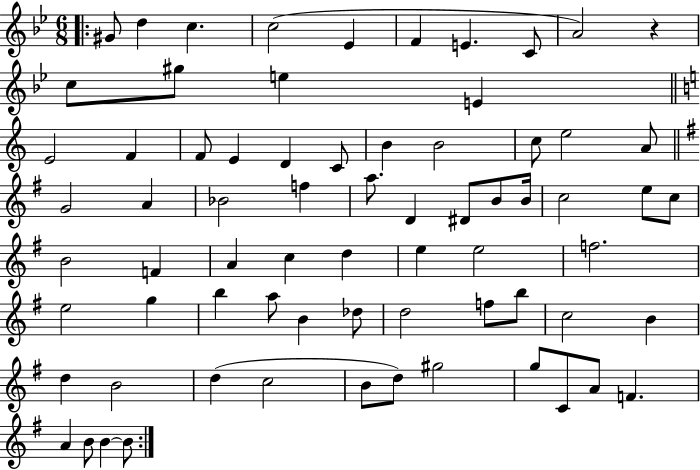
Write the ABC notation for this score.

X:1
T:
M:6/8
L:1/8
K:Bb
|: ^G d2 c3 | (c4 E2 | F2 =E3 C | A4) z2 |
c ^g =e2 =E2 ||
K:C
E4 F2 | F E2 D2 C | B2 B4 | c e4 A ||
K:G
G4 A2 | _B4 =f2 | a3/2 D2 ^D B B/2 | c4 e c |
B4 =F2 | A2 c2 d2 | e2 e4 | =f6 |
e4 g2 | b2 a B2 _d | d4 =f b | c4 B2 |
d2 B4 | (d2 c4 | B d) ^g4 | g C A =F3 |
A2 B B2- B :|